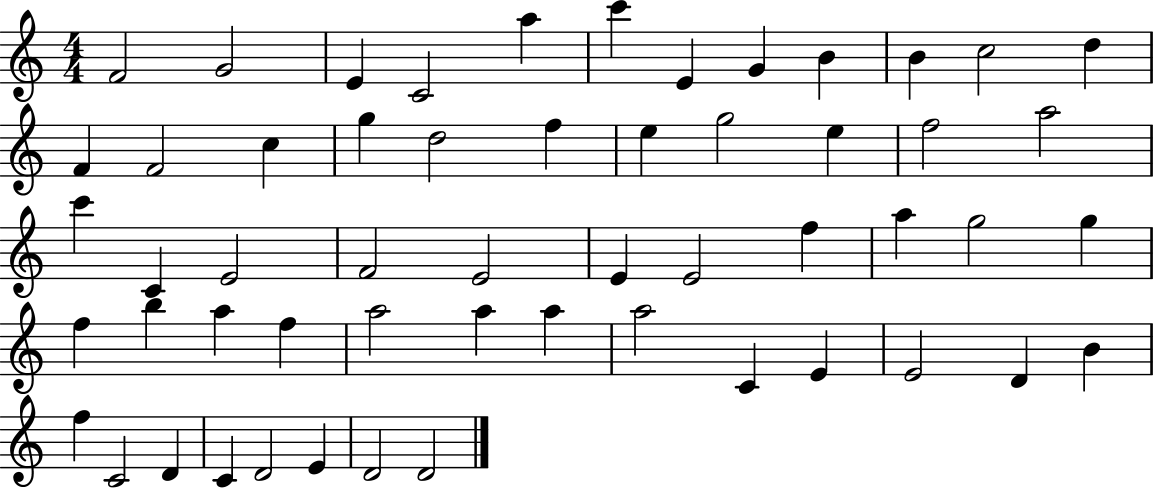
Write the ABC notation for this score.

X:1
T:
M:4/4
L:1/8
K:C
F4 G4 | E2 C4 a2 | c'2 E2 G2 B2 | B2 c4 d2 |
F2 F4 c2 | g2 d4 f2 | e2 g4 e2 | f4 a4 |
c'2 C2 E4 | F4 E4 | E2 E4 f2 | a2 g4 g2 |
f2 b2 a2 f2 | a4 a2 a2 | a4 C2 E2 | E4 D2 B2 |
f2 C4 D2 | C2 D4 E2 | D4 D4 |]